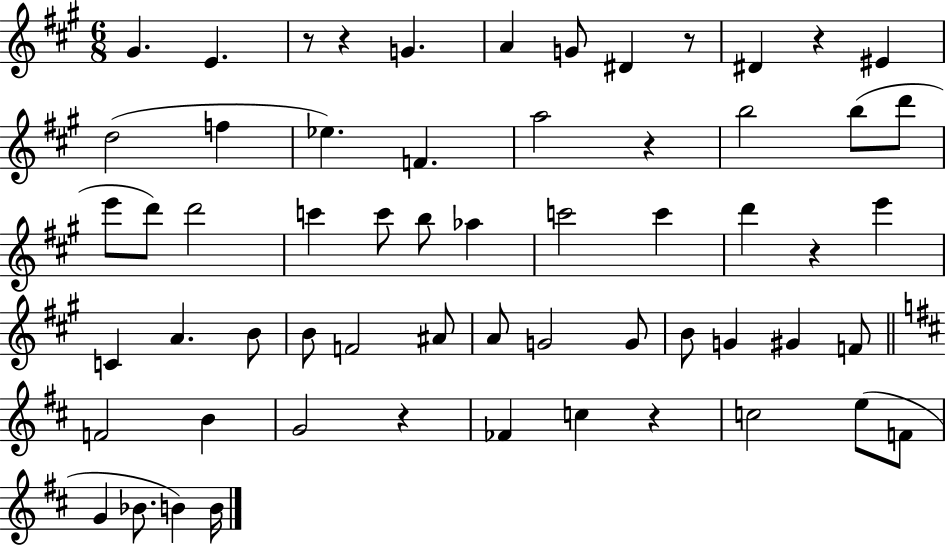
G#4/q. E4/q. R/e R/q G4/q. A4/q G4/e D#4/q R/e D#4/q R/q E#4/q D5/h F5/q Eb5/q. F4/q. A5/h R/q B5/h B5/e D6/e E6/e D6/e D6/h C6/q C6/e B5/e Ab5/q C6/h C6/q D6/q R/q E6/q C4/q A4/q. B4/e B4/e F4/h A#4/e A4/e G4/h G4/e B4/e G4/q G#4/q F4/e F4/h B4/q G4/h R/q Fb4/q C5/q R/q C5/h E5/e F4/e G4/q Bb4/e. B4/q B4/s